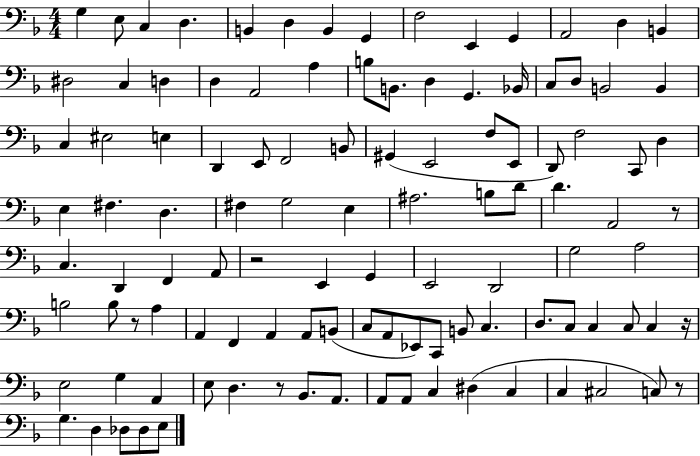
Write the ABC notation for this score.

X:1
T:
M:4/4
L:1/8
K:F clef=bass
G,2 E, C,2 D,3 | =B,,2 D,2 =B,,2 G,,2 | F,4 E,,2 G,,2 | A,,4 D,2 =B,,2 |
^D,4 C,2 =D,2 | D,2 A,,4 A,2 | =B, =B,,3/2 D,2 G,,3 _B,,/2 | C, D, =B,,4 =B,,2 |
C,2 ^E,4 =E,2 | D,,2 E,, F,,4 =B,, | (^G,,2 E,,4 F, E,, | D,,) F,4 C,, D,2 |
E,2 ^F,3 D,3 | ^F,2 G,4 E,2 | ^A,6 =B, D | D3 A,,4 z |
C,3 D,,2 F,,2 A,, | z4 E,,2 G,,2 | E,,4 D,,4 | G,4 A,4 |
=B,4 =B, z A,2 | A,,2 F,,2 A,,2 A,, (=B,, | C, A,, _E,,) C,, =B,, C,3 | D,3/2 C, C,2 C, C,2 z/2 |
E,4 G,2 A,,2 | E, D,3 z B,,3/2 A,,3/2 | A,, A,, C,2 (^D,2 C,2 | C,2 ^C,4 =C,) z |
G,3 D,2 _D, _D, E, |]